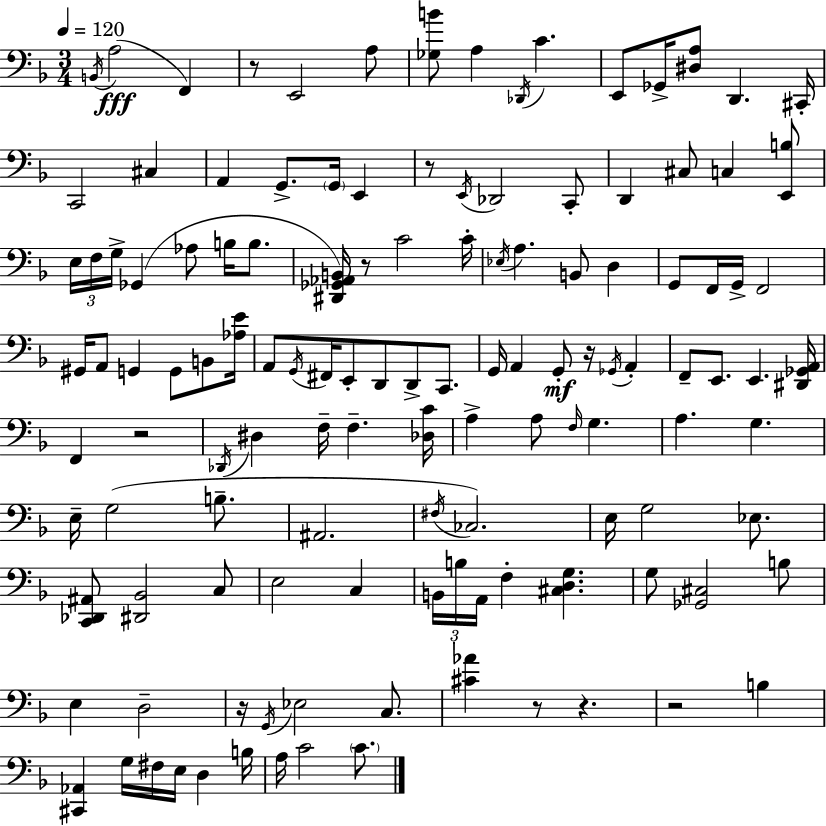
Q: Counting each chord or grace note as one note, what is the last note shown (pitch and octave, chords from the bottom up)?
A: C4